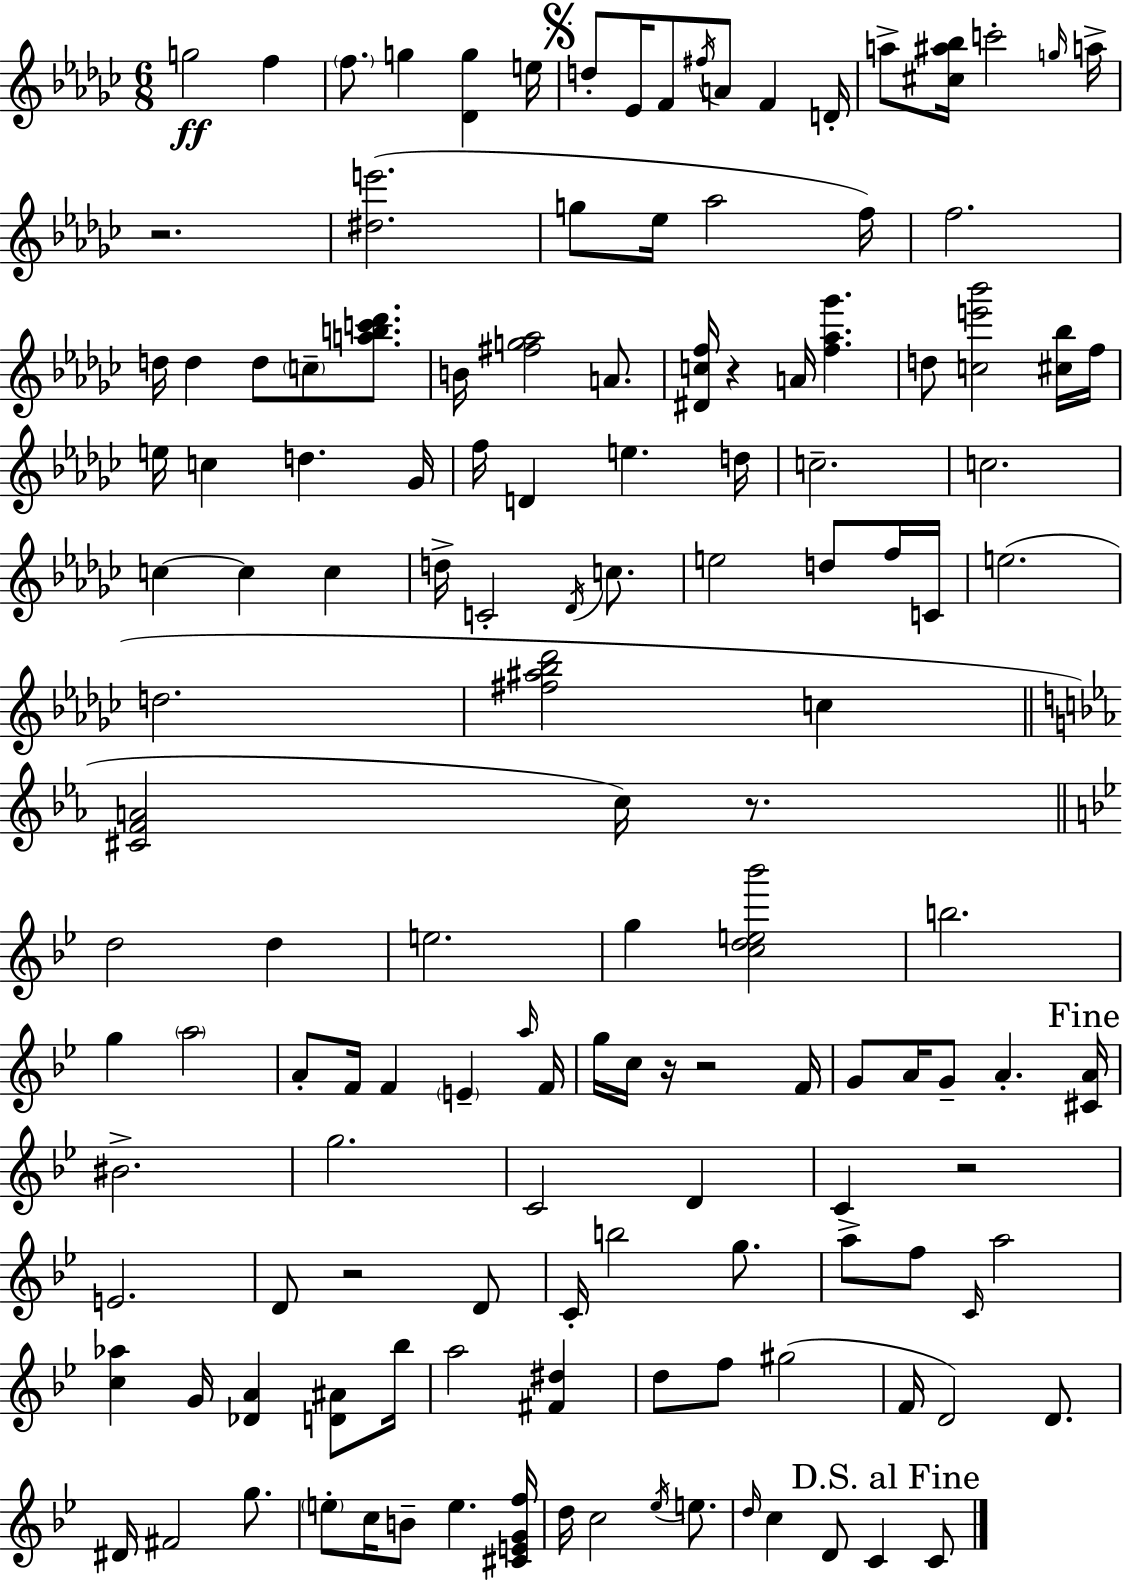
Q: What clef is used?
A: treble